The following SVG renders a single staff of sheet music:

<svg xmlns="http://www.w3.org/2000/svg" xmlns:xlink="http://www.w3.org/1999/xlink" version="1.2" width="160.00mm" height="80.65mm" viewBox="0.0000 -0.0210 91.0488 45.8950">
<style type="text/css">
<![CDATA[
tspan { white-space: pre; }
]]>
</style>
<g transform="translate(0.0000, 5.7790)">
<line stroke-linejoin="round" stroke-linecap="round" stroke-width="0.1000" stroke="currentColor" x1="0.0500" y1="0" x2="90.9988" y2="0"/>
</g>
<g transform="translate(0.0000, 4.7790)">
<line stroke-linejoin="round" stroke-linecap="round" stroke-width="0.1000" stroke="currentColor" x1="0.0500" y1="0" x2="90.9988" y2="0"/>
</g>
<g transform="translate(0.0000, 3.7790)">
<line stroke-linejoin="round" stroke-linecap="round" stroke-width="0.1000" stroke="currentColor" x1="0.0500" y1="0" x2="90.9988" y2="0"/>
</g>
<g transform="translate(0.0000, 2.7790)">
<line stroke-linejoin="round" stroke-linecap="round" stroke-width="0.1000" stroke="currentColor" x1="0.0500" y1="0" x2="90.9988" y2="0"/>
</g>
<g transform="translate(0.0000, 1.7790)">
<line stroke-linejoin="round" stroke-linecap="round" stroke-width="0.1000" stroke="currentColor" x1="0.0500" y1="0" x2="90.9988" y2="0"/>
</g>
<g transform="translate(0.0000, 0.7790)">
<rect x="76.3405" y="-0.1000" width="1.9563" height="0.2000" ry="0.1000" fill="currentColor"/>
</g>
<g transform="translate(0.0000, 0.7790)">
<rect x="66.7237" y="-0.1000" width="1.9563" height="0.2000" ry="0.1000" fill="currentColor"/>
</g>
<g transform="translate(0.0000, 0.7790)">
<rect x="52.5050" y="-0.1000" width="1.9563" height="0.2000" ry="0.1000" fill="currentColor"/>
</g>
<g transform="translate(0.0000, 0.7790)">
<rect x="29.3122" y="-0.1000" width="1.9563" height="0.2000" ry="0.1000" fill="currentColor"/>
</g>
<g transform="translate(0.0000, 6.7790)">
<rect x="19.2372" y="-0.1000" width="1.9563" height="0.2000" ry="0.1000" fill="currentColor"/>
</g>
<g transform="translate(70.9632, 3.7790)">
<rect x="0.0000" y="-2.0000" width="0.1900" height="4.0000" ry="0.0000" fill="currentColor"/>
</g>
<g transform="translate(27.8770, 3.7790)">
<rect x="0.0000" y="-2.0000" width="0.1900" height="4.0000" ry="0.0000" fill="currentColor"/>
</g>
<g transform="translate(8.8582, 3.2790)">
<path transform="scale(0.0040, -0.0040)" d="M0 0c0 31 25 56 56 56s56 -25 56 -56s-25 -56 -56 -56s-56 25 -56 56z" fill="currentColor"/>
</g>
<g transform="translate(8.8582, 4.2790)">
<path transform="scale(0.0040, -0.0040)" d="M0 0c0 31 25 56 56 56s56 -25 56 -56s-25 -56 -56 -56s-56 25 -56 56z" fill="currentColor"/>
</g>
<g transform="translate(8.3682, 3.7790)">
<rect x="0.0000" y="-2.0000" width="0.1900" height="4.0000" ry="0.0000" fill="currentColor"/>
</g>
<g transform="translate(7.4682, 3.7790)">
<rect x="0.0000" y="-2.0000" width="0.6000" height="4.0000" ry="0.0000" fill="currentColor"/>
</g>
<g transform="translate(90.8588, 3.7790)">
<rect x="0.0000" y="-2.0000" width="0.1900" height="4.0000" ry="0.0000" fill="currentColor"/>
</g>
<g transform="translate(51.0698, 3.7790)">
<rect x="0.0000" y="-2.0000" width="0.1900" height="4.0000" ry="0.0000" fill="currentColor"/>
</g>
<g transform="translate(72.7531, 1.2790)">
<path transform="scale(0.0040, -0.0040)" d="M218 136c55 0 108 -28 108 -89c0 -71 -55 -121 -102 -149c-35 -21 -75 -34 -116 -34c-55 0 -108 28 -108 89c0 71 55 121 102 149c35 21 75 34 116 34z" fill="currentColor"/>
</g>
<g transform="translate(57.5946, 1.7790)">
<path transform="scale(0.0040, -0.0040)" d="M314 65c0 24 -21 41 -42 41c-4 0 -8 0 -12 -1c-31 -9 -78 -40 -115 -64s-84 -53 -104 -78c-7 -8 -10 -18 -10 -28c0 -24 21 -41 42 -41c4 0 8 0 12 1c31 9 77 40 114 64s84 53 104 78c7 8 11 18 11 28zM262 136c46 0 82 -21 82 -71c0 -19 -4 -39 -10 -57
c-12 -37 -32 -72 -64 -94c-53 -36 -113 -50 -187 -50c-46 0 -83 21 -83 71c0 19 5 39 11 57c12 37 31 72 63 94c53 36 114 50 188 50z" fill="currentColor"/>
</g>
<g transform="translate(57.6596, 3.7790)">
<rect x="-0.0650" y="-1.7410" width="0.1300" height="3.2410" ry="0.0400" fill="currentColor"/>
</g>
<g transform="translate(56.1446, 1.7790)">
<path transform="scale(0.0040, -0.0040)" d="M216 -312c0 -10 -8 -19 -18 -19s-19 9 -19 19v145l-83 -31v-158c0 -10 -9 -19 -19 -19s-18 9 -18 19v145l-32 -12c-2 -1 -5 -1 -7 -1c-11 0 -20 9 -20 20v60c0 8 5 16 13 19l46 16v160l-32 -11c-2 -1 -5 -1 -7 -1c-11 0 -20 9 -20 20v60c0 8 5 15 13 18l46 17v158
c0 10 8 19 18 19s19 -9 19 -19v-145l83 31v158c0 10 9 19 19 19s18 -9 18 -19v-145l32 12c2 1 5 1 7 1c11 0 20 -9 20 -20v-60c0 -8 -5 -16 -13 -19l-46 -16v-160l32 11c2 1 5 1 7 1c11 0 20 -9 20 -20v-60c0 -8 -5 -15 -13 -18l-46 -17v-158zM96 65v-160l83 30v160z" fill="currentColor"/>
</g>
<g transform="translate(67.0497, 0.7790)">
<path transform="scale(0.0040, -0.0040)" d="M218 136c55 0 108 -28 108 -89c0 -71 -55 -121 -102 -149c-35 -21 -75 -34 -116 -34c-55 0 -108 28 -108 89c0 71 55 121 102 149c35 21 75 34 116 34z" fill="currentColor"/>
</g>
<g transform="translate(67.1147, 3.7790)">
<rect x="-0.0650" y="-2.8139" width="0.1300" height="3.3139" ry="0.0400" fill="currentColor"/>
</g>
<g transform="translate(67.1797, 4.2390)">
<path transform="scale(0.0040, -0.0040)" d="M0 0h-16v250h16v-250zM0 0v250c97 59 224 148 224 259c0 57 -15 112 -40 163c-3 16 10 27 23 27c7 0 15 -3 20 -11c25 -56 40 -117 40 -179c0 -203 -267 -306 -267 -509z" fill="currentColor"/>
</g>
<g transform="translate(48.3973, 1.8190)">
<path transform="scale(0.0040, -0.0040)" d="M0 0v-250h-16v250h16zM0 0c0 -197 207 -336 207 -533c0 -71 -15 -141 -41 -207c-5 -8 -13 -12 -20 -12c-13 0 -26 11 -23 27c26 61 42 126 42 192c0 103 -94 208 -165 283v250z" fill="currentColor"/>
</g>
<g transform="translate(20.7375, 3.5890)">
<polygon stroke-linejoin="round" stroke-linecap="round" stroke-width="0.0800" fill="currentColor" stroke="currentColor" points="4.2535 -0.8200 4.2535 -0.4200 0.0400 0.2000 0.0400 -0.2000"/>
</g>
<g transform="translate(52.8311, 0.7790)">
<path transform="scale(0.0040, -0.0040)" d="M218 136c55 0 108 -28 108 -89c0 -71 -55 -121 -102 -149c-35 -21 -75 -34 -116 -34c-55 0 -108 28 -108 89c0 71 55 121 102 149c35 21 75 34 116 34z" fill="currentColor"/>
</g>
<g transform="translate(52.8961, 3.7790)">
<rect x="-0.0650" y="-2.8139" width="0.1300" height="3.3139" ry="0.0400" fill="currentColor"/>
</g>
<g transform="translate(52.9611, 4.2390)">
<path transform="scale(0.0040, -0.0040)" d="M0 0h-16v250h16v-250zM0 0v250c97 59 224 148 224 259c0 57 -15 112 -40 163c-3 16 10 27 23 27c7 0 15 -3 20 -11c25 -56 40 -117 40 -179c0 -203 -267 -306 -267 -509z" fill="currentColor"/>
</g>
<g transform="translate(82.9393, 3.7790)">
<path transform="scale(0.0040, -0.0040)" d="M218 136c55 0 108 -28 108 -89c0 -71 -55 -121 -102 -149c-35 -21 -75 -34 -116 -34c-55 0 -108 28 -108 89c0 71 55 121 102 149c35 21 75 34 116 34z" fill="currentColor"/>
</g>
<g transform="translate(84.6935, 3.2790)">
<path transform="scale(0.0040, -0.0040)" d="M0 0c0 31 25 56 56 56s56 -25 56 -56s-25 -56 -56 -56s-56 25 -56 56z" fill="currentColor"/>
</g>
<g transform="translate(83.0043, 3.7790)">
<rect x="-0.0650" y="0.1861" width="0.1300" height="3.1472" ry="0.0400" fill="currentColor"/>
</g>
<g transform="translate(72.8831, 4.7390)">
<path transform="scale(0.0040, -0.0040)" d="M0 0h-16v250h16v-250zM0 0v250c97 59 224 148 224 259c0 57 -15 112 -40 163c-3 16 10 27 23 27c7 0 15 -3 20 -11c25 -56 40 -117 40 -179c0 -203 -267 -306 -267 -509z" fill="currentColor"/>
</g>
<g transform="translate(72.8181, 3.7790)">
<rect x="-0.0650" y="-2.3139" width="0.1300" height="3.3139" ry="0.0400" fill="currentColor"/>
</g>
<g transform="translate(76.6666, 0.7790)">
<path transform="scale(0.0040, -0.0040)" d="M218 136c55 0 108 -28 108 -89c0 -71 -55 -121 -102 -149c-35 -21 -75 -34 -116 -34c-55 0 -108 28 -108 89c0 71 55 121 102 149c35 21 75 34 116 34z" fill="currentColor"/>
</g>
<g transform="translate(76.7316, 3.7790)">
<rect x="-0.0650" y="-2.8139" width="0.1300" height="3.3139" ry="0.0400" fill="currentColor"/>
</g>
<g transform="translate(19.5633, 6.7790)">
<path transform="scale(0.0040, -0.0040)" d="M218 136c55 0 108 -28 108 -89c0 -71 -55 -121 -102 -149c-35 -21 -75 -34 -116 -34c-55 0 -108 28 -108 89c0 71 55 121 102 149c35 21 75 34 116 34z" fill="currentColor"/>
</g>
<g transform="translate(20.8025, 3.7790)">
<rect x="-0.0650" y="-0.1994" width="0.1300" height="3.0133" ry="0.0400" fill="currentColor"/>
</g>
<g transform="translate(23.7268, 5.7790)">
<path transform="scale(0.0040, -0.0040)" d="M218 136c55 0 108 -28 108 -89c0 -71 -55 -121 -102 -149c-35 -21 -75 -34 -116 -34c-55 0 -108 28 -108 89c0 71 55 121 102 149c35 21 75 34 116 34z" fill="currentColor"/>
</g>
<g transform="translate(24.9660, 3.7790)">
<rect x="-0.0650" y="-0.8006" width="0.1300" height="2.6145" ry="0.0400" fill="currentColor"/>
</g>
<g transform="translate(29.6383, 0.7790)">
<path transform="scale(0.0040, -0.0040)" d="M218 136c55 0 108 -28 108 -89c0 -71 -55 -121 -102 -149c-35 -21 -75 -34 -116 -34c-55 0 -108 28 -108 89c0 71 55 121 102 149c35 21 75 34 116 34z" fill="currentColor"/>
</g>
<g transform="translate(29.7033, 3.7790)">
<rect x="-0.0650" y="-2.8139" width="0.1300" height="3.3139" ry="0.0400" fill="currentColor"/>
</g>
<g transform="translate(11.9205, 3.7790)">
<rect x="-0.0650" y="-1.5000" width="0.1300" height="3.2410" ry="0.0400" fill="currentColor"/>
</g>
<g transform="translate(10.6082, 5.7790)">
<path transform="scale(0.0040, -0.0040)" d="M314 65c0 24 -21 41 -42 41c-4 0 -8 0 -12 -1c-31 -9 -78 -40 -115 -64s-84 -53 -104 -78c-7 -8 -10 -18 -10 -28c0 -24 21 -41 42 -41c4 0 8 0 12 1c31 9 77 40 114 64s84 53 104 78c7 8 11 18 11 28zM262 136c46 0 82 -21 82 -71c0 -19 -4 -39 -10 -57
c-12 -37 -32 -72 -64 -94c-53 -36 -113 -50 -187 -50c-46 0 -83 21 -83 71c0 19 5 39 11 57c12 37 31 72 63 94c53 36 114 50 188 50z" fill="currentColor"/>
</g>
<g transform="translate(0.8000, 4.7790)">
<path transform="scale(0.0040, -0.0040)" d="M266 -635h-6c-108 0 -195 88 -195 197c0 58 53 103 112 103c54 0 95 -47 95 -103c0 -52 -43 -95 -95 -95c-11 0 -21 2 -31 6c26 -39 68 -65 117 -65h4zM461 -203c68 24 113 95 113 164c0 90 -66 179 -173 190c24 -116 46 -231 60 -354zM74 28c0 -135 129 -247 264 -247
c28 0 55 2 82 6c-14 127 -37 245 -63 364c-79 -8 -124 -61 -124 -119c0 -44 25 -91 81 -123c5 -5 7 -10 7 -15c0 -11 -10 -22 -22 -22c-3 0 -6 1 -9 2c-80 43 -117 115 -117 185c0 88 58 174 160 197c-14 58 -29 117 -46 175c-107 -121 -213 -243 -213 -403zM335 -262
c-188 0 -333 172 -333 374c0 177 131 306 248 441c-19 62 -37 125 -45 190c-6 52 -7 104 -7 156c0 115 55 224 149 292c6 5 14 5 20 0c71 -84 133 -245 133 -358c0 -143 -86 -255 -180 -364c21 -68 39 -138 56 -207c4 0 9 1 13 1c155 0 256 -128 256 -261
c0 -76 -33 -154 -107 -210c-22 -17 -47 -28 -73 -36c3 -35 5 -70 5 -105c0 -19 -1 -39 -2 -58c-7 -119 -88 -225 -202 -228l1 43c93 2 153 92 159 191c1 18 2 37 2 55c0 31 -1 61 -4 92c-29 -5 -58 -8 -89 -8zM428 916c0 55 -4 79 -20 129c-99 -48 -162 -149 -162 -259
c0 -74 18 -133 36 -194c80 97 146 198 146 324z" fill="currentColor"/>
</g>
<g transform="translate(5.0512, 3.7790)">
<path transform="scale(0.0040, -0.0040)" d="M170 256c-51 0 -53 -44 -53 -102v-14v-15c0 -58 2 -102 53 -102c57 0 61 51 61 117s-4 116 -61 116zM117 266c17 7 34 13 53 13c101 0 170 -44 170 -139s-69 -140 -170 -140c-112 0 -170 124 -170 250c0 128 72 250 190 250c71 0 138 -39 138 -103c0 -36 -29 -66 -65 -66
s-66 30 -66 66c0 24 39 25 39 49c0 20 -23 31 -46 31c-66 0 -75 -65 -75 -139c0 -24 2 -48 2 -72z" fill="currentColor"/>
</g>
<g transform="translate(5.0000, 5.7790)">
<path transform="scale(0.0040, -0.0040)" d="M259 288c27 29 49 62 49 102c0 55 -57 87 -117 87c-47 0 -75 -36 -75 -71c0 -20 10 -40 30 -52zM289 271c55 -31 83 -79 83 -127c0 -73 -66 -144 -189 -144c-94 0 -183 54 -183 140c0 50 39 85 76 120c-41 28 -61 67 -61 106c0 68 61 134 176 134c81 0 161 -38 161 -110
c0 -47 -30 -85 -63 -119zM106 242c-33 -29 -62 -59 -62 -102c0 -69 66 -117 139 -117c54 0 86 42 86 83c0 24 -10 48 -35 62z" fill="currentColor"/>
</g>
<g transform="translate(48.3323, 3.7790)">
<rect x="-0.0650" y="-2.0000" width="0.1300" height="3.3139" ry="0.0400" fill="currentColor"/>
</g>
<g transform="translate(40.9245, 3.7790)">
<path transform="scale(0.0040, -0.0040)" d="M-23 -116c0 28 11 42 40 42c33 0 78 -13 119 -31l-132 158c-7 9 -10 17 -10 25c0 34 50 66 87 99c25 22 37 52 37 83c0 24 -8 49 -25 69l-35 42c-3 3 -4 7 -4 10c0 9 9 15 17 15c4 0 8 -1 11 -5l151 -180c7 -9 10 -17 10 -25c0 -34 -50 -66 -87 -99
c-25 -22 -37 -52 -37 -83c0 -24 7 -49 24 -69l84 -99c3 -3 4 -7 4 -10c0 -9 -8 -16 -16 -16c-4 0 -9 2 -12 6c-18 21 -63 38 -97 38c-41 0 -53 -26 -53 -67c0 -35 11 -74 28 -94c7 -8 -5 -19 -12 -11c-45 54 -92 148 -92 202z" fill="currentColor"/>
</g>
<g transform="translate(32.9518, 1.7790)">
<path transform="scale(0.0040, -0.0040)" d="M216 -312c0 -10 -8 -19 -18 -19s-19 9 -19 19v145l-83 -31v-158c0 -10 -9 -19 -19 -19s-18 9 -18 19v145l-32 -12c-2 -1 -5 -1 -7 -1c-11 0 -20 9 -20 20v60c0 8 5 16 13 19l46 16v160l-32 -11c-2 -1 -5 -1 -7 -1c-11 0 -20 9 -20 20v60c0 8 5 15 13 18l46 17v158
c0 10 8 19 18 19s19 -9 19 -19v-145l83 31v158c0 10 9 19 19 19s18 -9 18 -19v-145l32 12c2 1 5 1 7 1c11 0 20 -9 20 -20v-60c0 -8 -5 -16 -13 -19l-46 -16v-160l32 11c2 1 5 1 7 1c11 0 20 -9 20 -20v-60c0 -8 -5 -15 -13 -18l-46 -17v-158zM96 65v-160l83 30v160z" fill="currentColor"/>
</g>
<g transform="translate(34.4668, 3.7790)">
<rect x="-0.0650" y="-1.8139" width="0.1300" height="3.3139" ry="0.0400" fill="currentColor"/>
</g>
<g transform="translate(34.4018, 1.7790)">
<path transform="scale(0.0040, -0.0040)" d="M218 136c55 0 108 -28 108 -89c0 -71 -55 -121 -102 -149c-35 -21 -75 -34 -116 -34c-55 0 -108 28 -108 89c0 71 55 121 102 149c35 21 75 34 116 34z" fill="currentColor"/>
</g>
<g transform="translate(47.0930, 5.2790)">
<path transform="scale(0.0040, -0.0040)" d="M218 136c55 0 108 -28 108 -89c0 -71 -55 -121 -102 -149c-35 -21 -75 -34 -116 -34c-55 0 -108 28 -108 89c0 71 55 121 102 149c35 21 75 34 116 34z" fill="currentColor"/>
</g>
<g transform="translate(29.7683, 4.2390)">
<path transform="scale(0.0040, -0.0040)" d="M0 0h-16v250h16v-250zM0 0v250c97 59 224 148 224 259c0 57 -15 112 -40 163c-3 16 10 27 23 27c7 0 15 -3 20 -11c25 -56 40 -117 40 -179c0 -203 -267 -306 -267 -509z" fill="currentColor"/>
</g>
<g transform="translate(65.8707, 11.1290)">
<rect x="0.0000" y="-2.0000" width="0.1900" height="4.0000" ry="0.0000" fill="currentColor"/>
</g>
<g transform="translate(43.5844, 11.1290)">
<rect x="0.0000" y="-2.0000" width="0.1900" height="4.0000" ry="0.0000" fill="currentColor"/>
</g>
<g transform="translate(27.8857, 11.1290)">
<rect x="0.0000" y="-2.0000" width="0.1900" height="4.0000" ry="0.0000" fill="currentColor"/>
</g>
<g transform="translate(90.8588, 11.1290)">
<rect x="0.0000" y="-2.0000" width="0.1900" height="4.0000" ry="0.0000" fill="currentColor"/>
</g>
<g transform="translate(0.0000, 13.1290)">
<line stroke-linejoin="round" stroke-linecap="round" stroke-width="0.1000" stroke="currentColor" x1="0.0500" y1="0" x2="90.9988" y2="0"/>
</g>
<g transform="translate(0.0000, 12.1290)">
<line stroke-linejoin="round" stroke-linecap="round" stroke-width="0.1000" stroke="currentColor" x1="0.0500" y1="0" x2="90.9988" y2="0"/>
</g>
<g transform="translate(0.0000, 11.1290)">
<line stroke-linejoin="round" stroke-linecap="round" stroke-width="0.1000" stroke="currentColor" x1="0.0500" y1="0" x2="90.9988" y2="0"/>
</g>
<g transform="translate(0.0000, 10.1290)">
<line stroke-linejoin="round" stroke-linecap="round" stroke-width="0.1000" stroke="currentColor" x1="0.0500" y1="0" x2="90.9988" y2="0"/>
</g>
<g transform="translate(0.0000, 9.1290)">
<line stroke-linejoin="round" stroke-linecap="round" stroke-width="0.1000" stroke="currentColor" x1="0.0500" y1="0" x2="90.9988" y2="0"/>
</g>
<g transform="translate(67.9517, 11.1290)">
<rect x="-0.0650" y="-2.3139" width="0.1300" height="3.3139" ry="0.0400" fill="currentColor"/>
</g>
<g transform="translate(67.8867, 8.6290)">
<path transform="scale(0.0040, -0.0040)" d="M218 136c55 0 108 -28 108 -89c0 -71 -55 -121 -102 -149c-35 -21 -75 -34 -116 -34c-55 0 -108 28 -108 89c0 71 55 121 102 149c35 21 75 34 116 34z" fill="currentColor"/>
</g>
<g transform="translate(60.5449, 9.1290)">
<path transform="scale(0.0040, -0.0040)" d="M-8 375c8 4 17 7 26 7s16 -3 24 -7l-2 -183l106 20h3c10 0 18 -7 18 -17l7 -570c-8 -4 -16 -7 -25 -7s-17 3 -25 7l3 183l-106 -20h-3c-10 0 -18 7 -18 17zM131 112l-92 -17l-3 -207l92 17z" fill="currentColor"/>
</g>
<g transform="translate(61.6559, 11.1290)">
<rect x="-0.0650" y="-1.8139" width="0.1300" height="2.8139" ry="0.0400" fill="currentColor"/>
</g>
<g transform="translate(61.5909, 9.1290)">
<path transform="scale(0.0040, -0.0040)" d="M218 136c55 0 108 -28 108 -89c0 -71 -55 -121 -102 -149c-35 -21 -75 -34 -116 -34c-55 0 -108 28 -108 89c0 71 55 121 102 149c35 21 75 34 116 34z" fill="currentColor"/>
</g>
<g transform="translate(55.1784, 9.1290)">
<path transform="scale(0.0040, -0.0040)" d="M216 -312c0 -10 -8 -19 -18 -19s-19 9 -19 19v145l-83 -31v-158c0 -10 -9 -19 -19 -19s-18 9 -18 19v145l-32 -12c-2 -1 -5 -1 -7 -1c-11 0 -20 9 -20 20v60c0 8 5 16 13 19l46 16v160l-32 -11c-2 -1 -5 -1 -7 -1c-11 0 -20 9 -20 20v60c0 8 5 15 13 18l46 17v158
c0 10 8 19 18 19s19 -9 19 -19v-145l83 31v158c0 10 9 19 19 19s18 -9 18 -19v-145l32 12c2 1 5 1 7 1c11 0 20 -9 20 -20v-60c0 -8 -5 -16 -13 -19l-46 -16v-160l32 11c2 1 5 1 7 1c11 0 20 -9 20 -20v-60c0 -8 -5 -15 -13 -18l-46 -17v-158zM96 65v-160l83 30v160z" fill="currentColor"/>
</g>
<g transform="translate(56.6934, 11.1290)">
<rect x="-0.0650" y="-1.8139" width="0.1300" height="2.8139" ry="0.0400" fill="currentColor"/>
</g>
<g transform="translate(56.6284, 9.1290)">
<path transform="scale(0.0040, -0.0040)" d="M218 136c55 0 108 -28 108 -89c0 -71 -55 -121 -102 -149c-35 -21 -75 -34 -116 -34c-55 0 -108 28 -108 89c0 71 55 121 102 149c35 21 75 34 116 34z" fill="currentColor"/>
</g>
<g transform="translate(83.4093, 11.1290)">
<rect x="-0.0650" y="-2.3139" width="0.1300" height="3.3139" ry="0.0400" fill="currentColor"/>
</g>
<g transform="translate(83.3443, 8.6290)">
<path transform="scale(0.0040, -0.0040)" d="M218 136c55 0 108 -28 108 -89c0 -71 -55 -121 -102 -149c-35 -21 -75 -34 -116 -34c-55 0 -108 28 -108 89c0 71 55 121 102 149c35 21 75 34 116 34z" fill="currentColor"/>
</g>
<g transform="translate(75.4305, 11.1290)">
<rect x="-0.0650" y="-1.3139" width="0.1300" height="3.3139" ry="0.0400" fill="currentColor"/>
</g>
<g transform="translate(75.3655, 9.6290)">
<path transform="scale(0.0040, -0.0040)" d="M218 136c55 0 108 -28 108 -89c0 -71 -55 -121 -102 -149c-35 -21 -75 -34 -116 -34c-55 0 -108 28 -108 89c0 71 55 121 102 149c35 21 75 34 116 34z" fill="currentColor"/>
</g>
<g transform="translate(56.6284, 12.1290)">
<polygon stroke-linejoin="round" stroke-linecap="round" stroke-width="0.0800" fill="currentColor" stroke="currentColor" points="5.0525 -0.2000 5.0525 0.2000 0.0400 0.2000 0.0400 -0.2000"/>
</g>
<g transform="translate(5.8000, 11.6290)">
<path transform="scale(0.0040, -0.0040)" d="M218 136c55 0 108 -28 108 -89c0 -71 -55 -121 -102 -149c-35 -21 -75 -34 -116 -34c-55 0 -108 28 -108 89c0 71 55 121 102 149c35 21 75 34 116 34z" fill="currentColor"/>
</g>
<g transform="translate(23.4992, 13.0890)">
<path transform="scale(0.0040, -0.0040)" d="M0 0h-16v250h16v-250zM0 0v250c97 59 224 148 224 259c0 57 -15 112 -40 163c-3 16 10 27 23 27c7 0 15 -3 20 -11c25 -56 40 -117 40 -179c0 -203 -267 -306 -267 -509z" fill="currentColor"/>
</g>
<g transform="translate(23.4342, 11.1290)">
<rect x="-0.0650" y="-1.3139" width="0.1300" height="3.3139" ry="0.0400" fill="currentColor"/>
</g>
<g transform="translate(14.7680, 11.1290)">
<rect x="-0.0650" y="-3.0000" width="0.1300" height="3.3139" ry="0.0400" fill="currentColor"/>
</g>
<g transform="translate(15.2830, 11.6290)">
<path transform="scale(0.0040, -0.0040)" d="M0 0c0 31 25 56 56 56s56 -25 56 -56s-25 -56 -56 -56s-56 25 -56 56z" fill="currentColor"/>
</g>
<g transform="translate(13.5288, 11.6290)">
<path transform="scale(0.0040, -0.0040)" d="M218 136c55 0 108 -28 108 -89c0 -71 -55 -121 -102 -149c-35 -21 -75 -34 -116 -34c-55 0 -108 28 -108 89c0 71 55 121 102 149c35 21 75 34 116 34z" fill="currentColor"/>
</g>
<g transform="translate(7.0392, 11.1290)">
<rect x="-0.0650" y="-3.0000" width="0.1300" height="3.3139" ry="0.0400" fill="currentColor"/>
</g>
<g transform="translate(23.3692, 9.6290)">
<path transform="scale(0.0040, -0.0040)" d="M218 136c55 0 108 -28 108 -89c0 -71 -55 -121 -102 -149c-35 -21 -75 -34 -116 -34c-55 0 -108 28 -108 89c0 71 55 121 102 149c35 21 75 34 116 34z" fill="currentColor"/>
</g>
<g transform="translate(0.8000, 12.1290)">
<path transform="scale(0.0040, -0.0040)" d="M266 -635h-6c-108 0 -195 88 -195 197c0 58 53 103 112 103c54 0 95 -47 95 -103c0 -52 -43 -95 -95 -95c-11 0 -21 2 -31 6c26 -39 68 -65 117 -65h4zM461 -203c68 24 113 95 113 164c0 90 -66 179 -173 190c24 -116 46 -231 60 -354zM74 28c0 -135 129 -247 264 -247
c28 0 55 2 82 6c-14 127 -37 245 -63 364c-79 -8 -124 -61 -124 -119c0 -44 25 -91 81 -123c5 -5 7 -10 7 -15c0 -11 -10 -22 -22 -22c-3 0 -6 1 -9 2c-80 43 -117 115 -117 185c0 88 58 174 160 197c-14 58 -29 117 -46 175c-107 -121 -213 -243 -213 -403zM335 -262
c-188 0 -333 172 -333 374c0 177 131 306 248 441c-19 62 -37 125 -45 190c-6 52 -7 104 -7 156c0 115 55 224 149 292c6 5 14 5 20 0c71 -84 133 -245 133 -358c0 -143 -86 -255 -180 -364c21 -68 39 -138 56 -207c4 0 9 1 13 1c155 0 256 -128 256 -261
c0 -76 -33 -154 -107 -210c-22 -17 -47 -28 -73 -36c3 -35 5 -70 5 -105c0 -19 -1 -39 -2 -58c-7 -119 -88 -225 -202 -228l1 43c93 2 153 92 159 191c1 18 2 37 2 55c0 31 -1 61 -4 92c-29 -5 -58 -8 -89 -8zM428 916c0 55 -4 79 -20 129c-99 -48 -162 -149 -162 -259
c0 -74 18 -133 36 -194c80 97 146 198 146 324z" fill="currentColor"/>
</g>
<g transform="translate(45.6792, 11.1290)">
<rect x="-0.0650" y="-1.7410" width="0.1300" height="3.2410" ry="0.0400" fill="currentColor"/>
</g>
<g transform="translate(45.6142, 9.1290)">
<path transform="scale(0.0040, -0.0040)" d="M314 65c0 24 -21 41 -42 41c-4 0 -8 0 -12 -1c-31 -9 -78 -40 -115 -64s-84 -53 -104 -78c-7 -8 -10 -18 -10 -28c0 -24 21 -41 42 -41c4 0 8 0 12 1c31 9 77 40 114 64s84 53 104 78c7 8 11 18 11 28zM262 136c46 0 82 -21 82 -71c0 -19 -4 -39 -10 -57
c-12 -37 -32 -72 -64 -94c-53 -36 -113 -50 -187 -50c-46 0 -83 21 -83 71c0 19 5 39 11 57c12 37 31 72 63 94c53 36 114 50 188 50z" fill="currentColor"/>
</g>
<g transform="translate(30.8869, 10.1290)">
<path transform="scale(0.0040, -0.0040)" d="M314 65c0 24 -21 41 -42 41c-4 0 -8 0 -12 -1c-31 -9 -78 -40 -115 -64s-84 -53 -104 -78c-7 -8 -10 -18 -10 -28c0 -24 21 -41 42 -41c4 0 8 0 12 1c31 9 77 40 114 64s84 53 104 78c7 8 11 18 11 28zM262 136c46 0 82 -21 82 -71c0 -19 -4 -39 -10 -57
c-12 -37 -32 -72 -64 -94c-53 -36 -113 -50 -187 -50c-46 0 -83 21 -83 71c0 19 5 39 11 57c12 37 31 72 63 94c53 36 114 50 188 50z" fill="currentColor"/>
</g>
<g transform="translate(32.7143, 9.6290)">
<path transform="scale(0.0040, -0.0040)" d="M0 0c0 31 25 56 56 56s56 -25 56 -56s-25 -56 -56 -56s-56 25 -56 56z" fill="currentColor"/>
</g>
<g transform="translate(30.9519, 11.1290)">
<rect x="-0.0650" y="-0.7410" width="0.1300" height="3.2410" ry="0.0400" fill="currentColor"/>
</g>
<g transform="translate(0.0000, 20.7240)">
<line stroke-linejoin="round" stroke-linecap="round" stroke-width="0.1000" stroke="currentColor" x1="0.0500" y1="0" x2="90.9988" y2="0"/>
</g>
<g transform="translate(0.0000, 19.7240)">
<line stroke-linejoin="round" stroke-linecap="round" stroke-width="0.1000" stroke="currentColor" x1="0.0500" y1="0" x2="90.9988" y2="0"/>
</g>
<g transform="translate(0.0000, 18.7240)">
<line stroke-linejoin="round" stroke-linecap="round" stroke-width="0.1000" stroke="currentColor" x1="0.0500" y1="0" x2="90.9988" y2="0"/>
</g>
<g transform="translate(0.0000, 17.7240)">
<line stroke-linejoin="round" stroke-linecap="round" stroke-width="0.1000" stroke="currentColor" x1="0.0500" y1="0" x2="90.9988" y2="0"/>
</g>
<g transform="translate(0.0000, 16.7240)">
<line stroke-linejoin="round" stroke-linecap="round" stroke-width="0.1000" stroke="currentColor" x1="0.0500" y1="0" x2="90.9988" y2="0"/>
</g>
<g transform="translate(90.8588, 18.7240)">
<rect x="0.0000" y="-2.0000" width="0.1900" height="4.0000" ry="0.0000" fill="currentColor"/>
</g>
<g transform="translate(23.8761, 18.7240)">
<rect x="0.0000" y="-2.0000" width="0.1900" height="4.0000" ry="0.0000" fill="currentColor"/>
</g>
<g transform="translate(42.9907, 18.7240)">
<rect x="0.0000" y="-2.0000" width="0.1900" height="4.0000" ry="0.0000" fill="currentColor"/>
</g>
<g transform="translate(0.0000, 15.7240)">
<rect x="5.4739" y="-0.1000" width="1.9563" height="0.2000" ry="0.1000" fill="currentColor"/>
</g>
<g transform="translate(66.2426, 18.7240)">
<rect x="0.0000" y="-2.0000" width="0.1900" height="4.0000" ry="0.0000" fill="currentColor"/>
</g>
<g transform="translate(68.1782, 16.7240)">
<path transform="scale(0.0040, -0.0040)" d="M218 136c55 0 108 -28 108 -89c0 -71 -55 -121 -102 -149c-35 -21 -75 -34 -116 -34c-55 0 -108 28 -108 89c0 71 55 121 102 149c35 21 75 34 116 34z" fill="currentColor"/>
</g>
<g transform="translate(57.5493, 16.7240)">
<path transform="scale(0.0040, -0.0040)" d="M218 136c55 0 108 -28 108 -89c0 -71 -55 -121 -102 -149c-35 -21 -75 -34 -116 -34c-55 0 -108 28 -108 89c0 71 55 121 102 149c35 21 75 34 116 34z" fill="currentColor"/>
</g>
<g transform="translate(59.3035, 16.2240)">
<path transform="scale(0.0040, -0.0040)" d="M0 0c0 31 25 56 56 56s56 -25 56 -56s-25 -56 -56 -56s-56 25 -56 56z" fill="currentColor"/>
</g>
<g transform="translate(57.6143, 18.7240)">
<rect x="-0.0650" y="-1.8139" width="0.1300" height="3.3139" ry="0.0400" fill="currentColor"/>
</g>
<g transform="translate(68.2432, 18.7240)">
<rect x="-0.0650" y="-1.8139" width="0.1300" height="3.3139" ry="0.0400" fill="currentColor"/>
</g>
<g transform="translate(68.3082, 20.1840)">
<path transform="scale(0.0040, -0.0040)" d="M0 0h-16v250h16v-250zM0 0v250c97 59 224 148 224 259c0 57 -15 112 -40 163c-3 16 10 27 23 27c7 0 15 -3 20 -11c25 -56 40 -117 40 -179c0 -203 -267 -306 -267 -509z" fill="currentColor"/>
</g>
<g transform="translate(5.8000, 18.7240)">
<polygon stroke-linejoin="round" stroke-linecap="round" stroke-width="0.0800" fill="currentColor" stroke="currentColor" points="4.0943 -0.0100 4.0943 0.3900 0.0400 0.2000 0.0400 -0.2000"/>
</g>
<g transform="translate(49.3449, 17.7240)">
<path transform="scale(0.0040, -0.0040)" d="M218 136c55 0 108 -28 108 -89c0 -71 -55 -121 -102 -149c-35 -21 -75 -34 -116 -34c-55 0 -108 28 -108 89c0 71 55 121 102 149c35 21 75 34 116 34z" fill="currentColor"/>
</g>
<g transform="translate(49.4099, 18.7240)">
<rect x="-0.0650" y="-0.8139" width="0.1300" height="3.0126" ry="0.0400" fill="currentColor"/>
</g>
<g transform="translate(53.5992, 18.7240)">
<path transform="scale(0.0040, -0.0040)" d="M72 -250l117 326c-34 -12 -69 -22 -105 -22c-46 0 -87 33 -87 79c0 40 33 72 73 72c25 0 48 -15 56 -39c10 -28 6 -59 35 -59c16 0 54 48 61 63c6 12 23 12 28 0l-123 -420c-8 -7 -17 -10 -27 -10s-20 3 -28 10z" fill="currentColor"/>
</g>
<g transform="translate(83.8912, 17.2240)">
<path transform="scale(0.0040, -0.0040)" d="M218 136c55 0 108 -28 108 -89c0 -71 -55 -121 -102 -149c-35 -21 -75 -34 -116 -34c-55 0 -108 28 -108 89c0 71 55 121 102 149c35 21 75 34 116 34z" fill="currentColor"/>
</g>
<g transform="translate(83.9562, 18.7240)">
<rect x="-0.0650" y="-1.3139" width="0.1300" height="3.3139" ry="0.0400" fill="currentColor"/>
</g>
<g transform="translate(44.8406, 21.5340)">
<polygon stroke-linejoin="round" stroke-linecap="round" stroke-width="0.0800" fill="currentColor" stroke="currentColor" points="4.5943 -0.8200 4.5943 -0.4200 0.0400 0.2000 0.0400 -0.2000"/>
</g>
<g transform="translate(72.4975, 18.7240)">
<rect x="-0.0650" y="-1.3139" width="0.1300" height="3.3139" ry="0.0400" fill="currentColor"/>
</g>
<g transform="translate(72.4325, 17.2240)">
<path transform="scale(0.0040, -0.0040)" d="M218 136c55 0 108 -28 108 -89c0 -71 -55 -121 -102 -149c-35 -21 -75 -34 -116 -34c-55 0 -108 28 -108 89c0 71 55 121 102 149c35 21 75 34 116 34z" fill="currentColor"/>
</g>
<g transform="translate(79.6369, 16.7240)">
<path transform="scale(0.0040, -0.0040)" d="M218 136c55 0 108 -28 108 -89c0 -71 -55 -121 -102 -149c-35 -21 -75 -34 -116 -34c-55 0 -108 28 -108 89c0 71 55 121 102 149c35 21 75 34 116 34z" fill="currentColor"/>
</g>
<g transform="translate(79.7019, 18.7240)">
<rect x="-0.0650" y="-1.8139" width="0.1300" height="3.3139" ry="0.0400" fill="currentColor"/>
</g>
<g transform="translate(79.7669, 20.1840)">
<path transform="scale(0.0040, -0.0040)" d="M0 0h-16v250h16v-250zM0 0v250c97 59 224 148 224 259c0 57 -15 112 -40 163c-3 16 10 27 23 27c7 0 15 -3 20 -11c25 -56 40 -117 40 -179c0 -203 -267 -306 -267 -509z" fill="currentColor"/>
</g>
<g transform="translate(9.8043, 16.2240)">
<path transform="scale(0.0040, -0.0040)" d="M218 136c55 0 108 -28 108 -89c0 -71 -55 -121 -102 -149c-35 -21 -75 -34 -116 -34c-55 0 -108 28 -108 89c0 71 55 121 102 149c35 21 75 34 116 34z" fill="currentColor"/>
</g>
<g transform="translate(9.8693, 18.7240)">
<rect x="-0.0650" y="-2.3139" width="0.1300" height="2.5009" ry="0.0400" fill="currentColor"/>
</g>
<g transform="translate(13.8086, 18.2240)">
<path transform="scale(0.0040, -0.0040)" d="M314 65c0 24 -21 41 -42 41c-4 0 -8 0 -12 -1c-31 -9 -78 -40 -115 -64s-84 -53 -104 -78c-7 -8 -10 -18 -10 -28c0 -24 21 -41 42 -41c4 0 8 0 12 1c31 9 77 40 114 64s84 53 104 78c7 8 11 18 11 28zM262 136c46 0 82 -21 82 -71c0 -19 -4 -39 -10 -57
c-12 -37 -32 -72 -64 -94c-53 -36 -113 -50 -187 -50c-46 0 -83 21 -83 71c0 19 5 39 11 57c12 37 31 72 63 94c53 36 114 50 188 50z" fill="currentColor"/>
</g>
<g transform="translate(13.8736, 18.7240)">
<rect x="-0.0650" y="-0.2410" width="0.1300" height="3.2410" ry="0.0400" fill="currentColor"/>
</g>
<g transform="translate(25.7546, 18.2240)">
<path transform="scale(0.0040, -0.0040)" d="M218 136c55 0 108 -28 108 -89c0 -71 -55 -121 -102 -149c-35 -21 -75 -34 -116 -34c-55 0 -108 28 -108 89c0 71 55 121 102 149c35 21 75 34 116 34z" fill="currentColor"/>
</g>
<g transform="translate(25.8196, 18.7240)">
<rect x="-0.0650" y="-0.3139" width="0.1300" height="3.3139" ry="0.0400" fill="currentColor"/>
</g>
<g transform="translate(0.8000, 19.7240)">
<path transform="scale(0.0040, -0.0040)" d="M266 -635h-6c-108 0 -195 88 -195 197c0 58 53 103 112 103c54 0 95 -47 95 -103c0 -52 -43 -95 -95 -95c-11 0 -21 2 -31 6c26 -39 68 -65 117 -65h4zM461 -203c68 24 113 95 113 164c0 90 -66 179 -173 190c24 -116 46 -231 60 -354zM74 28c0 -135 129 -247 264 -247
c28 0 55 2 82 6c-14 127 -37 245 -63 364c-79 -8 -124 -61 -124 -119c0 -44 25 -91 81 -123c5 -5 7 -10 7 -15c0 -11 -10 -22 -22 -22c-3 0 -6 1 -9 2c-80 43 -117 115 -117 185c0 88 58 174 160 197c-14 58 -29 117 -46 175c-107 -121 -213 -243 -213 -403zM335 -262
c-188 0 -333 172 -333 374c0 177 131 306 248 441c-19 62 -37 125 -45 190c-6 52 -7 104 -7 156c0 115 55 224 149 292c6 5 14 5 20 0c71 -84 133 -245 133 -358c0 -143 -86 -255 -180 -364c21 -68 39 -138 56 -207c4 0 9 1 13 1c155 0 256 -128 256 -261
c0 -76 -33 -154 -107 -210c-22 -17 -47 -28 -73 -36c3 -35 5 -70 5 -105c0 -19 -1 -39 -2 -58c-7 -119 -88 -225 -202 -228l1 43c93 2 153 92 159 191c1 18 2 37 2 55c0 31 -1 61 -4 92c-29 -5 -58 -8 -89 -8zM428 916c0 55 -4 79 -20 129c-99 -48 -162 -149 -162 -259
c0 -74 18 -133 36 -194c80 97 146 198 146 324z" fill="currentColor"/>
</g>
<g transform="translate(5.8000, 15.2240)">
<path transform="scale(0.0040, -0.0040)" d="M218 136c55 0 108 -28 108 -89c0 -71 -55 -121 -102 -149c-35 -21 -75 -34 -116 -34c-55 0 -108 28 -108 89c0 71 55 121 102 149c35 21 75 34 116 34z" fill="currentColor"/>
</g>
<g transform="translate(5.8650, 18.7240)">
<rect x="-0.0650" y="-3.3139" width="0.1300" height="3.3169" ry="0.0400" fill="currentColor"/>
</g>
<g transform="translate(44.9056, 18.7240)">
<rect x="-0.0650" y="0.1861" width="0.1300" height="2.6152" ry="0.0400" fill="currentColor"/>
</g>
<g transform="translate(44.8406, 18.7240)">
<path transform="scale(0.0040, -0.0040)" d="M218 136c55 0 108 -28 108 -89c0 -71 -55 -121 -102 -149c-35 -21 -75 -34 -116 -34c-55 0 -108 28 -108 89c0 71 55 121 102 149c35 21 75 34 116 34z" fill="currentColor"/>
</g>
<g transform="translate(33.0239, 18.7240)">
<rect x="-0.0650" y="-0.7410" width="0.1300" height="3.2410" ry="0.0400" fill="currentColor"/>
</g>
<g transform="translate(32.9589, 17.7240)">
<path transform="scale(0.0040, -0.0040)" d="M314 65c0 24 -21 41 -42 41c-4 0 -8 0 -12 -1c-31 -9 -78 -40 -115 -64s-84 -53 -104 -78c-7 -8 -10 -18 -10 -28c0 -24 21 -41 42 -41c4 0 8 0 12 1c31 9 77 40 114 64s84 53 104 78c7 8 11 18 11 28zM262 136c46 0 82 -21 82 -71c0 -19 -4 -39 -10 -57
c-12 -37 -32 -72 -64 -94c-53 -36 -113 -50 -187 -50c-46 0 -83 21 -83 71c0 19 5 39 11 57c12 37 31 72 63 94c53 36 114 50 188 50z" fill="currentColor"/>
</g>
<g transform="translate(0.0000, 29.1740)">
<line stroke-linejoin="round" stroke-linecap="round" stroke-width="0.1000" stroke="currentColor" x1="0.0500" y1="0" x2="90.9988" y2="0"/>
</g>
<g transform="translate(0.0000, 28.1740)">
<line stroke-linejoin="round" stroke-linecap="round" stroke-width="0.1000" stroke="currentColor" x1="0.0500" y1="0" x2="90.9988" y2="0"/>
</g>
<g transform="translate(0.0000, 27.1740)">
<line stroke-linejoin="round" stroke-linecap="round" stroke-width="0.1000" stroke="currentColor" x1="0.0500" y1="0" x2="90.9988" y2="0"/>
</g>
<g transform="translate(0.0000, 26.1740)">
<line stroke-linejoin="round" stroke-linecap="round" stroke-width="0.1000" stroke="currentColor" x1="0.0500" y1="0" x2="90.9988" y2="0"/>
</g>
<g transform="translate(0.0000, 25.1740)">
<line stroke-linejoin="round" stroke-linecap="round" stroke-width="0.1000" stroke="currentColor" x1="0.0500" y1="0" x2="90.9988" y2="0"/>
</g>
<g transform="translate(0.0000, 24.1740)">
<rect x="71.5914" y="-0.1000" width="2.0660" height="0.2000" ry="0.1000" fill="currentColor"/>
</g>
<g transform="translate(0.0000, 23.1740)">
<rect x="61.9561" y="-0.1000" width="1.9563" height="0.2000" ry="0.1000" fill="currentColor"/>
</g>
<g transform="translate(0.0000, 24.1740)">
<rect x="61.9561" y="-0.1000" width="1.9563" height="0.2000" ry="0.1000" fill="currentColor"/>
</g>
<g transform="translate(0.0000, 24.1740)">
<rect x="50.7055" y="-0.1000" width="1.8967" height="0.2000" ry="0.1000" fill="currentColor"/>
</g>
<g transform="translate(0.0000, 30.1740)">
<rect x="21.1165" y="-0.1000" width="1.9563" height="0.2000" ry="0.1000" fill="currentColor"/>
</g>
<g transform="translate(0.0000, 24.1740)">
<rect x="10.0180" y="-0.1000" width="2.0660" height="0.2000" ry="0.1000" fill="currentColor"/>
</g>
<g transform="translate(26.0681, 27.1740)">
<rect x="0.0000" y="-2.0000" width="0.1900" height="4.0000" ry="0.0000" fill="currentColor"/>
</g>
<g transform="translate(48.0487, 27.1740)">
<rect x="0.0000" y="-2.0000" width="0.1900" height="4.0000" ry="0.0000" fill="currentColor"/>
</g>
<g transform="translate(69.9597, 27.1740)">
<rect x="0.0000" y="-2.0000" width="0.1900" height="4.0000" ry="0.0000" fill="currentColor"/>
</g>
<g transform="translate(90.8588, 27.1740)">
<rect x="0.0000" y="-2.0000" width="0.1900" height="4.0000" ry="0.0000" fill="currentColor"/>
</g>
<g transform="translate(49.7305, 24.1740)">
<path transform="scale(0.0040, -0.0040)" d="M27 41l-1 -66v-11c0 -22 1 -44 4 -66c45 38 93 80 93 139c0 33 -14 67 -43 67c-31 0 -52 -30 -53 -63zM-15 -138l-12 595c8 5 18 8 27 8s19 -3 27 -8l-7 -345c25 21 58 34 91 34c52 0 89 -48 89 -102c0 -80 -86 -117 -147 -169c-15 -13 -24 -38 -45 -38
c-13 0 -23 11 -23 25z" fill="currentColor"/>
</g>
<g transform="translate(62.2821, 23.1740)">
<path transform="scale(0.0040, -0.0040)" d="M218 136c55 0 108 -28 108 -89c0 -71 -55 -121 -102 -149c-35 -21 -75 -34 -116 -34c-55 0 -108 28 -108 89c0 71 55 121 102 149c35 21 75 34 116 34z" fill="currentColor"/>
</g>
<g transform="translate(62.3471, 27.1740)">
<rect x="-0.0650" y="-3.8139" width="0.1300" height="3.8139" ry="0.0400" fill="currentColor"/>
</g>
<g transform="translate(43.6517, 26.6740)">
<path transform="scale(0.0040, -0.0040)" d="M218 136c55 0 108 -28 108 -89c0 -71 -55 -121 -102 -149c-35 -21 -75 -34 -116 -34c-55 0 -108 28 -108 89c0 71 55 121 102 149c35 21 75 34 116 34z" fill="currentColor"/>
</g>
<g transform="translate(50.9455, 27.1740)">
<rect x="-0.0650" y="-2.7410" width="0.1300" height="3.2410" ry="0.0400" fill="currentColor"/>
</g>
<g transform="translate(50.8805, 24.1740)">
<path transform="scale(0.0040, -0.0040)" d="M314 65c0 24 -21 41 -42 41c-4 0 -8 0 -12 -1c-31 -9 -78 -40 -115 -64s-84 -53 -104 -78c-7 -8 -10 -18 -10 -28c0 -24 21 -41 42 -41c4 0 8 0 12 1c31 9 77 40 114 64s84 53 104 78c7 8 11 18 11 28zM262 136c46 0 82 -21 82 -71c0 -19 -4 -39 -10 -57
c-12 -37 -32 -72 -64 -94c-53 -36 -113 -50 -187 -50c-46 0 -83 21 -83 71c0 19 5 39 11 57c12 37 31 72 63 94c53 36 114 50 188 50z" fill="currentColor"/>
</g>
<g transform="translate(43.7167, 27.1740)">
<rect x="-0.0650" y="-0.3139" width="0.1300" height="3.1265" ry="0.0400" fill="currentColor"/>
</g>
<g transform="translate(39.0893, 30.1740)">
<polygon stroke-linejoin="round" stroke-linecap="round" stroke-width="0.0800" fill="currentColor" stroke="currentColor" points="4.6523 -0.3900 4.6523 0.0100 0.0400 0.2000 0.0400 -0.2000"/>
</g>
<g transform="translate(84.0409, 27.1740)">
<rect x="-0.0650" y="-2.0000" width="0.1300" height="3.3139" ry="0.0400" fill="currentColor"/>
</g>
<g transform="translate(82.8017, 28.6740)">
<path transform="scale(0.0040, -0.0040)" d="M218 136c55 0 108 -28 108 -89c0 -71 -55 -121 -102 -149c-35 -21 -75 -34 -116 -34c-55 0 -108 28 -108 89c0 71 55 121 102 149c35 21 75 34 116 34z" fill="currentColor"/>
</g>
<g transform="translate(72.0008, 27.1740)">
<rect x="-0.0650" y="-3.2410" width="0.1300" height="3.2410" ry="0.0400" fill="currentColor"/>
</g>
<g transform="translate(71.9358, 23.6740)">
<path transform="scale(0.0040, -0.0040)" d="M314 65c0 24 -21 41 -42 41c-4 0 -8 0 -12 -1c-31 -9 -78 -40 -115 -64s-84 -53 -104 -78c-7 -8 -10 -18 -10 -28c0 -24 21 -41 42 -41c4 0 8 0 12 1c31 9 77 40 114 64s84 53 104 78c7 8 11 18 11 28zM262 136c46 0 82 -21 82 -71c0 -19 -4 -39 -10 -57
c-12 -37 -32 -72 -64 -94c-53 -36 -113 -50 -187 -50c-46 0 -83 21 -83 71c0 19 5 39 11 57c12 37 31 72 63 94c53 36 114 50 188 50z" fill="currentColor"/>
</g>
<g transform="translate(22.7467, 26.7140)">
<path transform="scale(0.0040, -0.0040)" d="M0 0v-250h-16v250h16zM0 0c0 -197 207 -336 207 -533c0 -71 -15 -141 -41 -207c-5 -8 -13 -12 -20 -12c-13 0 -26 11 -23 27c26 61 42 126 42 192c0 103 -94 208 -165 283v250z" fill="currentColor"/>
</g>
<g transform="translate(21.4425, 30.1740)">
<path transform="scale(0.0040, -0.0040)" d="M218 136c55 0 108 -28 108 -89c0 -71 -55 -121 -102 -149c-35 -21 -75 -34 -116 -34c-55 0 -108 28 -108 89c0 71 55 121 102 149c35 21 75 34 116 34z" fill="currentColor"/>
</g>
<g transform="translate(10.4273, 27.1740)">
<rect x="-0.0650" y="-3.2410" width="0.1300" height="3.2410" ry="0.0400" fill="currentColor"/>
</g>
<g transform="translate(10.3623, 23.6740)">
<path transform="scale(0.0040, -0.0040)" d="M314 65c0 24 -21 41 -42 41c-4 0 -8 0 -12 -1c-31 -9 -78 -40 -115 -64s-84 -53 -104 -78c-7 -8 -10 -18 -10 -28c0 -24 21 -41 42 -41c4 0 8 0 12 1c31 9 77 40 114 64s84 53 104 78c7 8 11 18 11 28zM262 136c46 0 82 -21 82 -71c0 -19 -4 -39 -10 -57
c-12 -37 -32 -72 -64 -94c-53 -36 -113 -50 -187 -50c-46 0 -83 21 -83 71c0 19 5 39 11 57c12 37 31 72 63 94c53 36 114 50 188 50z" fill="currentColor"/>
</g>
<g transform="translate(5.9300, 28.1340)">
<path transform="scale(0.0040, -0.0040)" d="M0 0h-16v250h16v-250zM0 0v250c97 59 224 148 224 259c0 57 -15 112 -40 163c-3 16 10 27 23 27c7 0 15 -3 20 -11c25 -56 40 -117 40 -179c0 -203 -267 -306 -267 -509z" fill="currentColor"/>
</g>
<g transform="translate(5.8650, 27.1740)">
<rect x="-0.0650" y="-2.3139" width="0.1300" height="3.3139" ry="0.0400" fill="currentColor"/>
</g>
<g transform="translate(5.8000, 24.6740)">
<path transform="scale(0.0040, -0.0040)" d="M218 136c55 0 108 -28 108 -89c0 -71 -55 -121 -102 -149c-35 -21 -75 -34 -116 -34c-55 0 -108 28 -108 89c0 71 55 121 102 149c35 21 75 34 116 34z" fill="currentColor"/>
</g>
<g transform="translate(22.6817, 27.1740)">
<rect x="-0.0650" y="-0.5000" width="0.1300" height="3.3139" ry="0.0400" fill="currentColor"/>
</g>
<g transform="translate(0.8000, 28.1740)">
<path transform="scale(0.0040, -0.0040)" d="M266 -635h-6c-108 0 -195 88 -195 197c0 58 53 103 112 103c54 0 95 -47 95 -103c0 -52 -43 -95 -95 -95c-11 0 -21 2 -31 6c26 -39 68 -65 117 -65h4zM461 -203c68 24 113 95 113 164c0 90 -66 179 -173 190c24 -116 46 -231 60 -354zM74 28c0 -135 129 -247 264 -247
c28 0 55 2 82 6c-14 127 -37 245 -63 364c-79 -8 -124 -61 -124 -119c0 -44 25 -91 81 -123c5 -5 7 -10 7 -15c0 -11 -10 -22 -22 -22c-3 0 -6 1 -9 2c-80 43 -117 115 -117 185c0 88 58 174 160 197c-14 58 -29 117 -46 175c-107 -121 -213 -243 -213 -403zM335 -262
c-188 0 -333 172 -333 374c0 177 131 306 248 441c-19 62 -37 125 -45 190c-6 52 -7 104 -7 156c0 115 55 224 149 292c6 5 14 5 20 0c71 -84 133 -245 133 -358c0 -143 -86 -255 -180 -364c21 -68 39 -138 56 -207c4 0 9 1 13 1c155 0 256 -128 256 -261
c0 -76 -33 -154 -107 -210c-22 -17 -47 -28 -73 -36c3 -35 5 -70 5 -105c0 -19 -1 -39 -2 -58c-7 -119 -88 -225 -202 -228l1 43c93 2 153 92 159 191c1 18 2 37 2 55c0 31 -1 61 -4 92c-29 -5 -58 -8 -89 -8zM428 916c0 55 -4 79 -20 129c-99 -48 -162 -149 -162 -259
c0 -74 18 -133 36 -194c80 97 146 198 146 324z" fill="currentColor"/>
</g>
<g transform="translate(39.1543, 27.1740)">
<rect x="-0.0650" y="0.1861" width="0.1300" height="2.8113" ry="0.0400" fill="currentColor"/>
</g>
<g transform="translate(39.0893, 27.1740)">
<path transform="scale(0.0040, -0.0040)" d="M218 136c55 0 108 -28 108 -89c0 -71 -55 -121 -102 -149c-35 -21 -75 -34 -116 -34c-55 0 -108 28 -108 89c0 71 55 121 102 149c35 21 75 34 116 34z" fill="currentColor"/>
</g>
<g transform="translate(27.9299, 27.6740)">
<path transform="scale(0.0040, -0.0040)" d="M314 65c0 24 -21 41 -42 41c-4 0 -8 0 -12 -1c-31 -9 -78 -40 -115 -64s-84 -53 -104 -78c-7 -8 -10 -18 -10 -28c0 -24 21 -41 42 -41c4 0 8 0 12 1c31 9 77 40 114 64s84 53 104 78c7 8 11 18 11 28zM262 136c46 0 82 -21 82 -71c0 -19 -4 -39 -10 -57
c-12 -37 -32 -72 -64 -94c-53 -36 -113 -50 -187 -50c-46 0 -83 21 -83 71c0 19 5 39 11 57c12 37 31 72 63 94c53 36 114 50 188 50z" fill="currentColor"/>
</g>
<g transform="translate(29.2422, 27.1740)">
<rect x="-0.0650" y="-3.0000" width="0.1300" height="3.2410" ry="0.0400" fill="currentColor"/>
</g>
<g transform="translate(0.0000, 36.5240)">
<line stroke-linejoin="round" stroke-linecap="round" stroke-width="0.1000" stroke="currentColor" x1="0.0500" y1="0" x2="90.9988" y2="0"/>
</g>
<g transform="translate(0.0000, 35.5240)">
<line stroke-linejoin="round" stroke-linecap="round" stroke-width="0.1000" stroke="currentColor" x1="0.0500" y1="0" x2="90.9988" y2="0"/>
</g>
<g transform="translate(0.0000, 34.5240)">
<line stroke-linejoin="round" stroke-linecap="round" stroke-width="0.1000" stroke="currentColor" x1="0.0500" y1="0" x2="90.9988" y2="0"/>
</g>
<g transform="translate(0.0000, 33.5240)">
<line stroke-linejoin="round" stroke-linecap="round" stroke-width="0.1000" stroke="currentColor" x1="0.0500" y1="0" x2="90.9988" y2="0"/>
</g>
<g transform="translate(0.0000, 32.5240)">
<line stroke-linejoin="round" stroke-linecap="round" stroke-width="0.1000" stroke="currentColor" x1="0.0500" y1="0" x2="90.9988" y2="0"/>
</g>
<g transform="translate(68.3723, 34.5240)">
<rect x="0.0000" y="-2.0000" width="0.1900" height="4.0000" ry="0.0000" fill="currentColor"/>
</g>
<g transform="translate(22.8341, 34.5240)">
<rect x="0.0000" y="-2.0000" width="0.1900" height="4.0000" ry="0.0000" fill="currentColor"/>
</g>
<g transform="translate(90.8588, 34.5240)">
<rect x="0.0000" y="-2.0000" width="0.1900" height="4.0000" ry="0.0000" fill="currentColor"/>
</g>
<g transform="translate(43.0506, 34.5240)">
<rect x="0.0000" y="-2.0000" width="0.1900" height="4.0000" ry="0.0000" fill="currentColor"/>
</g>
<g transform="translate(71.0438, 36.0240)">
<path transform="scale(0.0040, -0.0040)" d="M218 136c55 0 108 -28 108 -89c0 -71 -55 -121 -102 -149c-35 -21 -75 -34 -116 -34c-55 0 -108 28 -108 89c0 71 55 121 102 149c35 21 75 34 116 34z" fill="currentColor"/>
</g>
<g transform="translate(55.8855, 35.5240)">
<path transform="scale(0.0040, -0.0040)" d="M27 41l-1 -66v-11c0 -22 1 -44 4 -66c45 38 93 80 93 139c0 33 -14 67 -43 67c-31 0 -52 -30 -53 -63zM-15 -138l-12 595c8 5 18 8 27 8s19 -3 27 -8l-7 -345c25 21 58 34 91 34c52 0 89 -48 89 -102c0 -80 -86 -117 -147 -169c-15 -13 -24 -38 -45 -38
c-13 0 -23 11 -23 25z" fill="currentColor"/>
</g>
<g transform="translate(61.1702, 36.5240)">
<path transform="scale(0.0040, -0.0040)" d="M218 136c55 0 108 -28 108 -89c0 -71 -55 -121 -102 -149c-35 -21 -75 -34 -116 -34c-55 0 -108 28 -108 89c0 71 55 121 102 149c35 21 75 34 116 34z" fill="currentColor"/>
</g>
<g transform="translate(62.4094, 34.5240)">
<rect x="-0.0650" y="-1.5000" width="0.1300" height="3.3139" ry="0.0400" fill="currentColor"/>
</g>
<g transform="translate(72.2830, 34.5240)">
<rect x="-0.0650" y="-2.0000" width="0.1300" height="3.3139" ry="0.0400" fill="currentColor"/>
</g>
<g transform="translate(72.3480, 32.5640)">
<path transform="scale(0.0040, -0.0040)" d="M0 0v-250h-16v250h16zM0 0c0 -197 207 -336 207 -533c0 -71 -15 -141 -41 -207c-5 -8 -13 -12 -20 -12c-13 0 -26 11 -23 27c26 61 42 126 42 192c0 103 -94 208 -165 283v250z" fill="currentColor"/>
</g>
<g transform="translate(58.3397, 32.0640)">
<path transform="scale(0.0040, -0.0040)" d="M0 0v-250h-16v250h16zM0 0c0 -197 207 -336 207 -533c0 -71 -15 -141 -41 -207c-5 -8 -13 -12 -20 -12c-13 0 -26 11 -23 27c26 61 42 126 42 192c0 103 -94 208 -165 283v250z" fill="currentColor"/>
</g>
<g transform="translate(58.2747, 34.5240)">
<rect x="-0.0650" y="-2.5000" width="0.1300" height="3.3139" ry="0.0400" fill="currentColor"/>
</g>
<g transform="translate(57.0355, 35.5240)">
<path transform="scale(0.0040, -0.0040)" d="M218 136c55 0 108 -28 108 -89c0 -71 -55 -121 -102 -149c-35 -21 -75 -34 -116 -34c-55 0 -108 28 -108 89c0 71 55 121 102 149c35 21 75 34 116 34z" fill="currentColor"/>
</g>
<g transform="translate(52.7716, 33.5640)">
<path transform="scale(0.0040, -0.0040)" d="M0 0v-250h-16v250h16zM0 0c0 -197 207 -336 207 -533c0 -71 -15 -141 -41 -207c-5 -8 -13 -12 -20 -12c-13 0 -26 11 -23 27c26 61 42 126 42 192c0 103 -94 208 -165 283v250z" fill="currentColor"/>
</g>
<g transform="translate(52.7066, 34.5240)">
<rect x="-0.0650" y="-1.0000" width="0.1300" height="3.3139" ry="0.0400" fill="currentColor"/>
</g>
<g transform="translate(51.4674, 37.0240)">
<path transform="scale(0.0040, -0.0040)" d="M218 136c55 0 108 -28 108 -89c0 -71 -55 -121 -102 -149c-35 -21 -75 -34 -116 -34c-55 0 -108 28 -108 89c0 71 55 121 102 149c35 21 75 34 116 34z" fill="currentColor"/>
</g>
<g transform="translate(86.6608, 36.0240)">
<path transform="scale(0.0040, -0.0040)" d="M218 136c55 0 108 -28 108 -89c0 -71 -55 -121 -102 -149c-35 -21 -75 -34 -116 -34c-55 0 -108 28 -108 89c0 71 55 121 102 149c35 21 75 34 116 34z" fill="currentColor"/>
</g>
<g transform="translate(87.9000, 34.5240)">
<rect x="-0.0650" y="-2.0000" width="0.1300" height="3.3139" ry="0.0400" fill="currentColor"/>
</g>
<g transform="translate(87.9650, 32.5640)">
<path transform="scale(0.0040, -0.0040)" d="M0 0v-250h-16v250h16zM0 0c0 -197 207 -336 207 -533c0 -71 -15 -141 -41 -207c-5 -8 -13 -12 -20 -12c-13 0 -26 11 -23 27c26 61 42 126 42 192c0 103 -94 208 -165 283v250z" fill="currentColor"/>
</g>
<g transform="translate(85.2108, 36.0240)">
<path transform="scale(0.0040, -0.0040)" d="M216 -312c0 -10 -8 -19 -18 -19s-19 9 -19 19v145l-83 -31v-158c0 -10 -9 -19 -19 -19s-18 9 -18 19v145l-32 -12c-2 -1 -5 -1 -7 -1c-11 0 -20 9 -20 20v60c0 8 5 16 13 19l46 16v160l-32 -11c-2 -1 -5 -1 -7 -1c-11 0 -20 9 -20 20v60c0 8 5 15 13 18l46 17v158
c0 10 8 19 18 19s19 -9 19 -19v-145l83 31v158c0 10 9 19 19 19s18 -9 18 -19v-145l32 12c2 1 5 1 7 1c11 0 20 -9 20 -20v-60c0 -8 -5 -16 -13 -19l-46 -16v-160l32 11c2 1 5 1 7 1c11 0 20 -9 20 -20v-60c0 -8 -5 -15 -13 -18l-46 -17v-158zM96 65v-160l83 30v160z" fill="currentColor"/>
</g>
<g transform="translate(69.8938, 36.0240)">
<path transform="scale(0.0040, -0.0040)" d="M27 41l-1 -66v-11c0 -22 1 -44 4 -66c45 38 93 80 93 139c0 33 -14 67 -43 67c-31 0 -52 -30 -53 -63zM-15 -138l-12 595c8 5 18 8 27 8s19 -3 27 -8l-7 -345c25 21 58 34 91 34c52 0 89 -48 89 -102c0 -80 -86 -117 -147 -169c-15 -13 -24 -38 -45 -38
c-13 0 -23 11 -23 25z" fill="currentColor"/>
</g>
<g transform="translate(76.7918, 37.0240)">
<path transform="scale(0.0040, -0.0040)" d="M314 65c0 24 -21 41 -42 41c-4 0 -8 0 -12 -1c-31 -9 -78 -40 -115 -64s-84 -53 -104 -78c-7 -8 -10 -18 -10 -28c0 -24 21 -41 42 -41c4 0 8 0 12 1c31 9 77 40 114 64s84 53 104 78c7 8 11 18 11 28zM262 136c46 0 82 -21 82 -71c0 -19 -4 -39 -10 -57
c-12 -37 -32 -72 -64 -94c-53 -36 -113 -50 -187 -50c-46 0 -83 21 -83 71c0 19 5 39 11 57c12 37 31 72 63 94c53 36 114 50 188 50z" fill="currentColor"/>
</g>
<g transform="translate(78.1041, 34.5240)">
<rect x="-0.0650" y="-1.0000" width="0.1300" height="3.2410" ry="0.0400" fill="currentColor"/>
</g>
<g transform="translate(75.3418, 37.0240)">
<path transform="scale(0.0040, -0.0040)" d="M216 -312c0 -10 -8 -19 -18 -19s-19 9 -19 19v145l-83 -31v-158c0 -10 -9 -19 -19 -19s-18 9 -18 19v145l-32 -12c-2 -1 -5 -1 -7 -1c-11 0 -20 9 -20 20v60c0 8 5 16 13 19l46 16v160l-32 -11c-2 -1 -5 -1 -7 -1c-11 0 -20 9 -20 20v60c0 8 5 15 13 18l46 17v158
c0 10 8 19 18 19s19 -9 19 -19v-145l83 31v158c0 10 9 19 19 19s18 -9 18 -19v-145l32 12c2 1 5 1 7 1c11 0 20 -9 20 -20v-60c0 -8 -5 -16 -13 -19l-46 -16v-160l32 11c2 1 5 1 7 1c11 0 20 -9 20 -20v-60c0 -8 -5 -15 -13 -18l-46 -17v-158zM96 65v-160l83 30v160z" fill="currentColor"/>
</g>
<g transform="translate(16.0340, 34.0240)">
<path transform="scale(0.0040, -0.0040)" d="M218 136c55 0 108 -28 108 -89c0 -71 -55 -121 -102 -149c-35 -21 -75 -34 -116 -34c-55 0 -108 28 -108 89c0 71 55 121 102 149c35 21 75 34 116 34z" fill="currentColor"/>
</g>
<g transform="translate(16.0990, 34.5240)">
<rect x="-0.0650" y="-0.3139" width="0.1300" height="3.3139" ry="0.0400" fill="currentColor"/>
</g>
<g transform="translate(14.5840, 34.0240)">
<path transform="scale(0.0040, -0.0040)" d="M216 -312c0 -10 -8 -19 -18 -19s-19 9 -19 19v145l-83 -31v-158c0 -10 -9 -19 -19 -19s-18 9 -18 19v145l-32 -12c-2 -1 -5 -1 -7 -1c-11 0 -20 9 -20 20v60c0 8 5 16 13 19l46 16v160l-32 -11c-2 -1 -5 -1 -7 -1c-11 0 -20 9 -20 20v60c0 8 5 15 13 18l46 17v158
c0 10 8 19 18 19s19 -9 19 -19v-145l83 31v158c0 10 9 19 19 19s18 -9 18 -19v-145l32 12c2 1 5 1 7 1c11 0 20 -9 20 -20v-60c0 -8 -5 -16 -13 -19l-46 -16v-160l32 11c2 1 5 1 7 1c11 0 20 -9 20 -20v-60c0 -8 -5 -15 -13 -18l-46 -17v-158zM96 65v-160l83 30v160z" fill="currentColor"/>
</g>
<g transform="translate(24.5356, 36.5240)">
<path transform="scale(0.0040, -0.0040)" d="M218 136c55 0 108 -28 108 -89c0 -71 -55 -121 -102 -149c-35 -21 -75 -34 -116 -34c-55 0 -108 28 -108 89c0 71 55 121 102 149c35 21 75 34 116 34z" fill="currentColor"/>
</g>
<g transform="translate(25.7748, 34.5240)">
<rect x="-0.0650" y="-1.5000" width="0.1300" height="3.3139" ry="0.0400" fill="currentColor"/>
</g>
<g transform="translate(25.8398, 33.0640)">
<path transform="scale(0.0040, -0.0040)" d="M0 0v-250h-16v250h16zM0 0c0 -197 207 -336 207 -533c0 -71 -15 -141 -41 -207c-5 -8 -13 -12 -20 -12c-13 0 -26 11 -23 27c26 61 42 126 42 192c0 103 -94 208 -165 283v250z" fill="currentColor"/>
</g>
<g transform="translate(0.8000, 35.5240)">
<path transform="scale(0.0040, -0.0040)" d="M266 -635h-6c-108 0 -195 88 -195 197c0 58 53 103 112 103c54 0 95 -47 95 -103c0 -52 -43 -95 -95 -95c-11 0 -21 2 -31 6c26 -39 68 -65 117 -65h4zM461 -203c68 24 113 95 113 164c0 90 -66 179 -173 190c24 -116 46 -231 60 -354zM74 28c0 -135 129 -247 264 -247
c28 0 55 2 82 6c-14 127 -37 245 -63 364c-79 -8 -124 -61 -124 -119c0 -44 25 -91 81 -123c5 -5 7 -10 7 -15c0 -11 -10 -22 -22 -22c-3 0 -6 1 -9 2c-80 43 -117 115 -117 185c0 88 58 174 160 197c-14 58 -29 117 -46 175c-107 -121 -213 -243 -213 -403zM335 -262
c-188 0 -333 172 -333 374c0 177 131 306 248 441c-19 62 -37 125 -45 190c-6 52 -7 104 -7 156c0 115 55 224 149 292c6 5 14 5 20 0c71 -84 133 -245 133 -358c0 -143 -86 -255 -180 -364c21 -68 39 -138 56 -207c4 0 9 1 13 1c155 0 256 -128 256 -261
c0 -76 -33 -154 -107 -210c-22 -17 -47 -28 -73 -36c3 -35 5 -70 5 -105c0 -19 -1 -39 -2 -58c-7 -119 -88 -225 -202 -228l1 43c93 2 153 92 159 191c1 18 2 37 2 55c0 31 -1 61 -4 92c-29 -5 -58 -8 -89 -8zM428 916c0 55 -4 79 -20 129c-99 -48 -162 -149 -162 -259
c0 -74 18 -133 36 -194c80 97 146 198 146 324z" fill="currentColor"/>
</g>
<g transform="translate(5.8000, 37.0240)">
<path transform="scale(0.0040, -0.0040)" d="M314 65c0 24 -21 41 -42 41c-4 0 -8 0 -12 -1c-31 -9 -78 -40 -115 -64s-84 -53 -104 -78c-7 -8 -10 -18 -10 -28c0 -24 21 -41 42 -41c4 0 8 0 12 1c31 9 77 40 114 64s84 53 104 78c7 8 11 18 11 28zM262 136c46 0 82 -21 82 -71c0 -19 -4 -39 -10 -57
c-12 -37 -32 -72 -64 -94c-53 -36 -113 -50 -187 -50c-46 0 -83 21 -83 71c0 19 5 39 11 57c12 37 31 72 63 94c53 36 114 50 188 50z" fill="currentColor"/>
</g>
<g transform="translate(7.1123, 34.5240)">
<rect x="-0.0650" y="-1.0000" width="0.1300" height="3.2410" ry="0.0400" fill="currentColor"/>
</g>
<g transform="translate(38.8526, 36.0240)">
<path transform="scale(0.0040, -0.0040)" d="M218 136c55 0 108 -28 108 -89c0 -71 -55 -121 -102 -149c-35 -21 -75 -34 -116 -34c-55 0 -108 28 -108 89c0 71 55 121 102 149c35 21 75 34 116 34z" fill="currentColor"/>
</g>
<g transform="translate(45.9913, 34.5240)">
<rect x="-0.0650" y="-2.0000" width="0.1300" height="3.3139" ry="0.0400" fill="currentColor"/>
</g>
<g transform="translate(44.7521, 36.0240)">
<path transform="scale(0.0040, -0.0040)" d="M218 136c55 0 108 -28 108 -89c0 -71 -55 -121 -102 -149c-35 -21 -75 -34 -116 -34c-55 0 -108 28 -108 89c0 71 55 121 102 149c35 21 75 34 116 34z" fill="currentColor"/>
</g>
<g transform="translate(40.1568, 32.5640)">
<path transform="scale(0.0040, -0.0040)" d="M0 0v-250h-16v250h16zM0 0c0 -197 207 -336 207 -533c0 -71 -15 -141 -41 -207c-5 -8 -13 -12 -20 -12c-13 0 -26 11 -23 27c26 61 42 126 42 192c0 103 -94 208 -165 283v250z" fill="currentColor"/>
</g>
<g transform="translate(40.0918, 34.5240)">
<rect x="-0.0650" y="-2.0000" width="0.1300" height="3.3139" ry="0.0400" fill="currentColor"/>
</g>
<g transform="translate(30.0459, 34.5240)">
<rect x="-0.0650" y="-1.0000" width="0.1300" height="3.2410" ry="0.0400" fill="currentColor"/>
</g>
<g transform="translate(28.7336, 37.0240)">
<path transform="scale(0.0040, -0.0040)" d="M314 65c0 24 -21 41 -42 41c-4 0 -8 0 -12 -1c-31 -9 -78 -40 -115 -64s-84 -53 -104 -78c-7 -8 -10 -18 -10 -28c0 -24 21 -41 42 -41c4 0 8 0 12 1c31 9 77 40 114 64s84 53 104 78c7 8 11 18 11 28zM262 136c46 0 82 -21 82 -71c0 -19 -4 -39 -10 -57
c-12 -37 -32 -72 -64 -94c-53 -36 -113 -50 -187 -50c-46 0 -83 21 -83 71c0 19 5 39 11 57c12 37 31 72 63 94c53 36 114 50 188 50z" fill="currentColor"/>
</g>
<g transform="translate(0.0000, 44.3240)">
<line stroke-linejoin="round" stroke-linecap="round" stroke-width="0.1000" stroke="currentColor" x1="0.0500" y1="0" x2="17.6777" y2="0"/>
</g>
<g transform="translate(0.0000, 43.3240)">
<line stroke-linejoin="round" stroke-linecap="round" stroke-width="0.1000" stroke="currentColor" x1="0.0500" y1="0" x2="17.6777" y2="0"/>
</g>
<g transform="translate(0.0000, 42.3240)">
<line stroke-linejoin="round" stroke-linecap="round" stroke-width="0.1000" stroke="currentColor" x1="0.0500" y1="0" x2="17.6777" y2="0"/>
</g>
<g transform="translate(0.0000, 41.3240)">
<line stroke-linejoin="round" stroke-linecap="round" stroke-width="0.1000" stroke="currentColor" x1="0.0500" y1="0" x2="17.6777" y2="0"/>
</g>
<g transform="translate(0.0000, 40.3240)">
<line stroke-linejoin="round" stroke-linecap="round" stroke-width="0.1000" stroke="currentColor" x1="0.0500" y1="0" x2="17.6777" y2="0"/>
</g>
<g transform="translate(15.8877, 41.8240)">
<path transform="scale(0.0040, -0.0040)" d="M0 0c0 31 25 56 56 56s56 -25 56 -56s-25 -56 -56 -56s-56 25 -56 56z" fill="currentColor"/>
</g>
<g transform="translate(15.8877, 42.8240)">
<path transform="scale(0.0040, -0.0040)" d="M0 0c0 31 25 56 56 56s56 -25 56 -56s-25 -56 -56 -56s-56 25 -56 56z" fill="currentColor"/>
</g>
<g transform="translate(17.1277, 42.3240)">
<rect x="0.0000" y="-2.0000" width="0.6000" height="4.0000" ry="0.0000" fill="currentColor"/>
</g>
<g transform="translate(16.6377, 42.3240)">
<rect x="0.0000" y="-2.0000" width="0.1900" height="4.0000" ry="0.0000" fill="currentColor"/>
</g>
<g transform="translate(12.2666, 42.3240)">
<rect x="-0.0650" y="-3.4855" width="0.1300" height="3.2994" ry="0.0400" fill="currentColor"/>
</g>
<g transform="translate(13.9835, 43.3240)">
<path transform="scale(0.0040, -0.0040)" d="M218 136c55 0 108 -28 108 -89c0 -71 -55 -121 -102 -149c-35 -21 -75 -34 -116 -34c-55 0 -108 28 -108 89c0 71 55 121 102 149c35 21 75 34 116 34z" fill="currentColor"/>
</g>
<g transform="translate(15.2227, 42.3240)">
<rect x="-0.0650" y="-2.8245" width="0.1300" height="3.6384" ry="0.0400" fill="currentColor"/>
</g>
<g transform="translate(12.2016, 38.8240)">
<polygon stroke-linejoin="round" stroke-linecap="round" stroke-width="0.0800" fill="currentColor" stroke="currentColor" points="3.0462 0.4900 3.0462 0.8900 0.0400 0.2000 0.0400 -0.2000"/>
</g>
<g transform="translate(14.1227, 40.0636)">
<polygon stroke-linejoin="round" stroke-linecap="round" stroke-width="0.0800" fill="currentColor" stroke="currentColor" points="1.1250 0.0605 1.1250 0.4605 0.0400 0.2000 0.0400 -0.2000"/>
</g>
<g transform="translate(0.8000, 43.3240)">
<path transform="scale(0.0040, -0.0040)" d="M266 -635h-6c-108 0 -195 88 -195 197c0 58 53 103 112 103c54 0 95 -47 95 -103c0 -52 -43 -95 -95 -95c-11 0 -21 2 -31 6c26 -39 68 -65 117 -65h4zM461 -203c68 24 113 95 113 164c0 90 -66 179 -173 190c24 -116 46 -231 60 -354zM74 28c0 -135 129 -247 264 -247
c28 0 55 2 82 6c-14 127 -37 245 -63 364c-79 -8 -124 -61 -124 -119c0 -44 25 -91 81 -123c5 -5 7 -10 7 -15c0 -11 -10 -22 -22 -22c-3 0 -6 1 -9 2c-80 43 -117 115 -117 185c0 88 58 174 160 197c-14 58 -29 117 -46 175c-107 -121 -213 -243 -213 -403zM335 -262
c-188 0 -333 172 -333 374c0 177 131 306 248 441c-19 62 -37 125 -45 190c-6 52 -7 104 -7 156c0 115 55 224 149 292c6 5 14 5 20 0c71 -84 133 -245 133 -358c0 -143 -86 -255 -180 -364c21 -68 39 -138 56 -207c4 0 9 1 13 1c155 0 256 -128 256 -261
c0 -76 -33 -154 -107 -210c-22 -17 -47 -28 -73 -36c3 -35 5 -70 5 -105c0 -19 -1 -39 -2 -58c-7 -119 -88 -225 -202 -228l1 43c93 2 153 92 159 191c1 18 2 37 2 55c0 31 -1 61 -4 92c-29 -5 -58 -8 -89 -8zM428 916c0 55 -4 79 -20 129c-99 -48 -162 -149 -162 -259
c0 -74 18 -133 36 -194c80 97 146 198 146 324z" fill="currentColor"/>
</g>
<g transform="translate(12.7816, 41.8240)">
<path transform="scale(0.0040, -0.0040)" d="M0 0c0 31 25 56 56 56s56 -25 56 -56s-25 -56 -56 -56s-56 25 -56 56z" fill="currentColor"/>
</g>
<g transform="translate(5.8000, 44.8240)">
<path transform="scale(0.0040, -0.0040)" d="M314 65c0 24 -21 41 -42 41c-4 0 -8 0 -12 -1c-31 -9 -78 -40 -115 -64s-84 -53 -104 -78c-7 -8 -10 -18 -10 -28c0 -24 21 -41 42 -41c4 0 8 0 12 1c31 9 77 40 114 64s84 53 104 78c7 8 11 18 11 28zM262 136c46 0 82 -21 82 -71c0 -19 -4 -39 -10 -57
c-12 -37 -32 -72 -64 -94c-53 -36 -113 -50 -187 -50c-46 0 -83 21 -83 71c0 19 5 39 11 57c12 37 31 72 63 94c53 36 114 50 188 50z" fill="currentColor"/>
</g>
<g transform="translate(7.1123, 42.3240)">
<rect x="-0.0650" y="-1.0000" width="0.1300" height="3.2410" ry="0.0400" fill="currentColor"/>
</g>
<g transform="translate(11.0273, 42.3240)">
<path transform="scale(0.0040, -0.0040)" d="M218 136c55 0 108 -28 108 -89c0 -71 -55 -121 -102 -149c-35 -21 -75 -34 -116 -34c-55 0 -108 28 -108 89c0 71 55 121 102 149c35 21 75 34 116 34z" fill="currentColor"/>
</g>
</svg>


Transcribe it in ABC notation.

X:1
T:
M:6/8
L:1/8
K:C
|: E4 C E | a ^f2 z2 =F | a ^f4 a | g a2 B3 |
A2 A3 e | d6 | f4 ^f =f | g2 e2 g2 |
b g c4 | c2 d4 | B d z f3 | f e2 f e2 |
g b4 C | A4 B c | _a4 c'2 | b4 F2 |
D4 ^c2 | E D4 F | F2 D _G E2 | _F ^D4 ^F |
D4 B3/2 G/2 :|